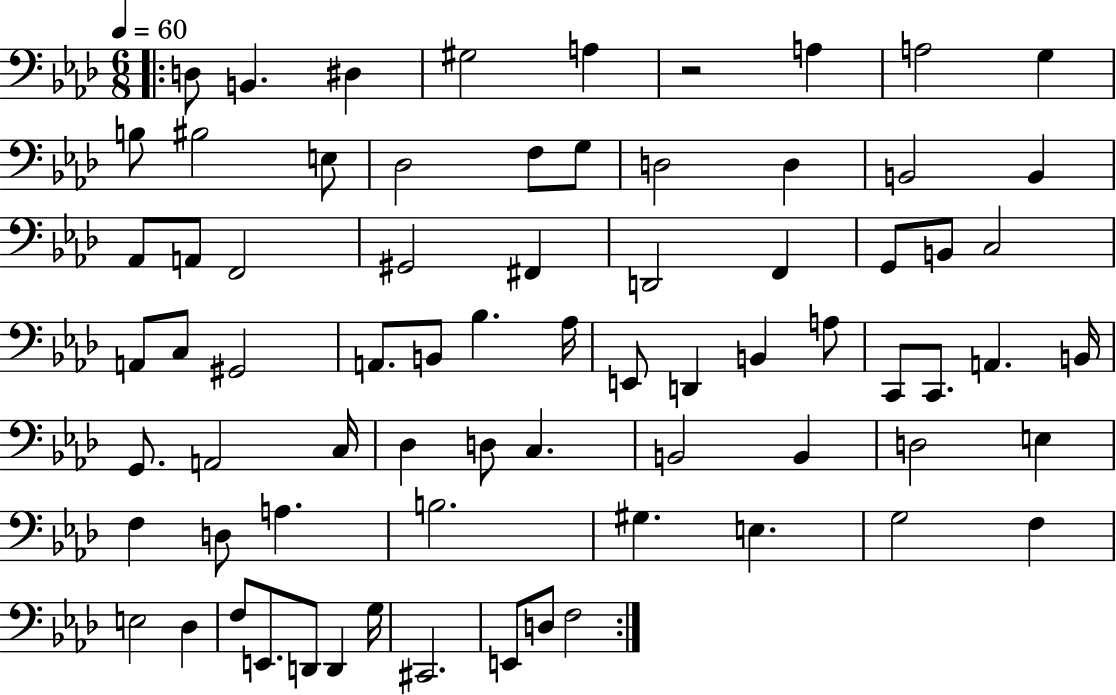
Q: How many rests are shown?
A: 1